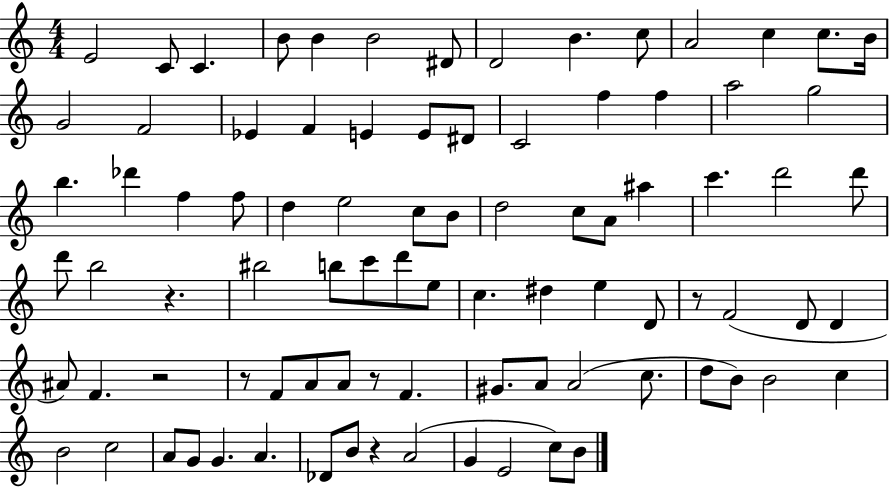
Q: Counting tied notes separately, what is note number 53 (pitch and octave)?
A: F4